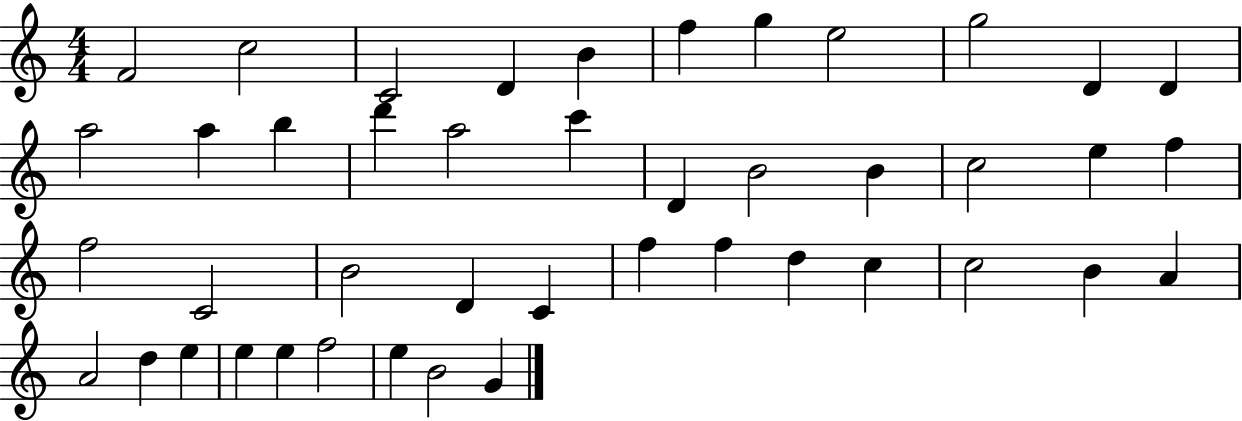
X:1
T:
M:4/4
L:1/8
K:C
F4 c4 | C4 D2 B2 | f2 g2 e4 | g4 D2 D2 |
a4 a2 b2 | d'2 a4 c'2 | D2 B4 B2 | c4 e2 f2 |
f4 C4 | B4 D2 C2 | f2 f2 d2 c2 | c4 B2 A2 |
A4 d2 e2 | e2 e2 f4 | e2 B4 G2 |]